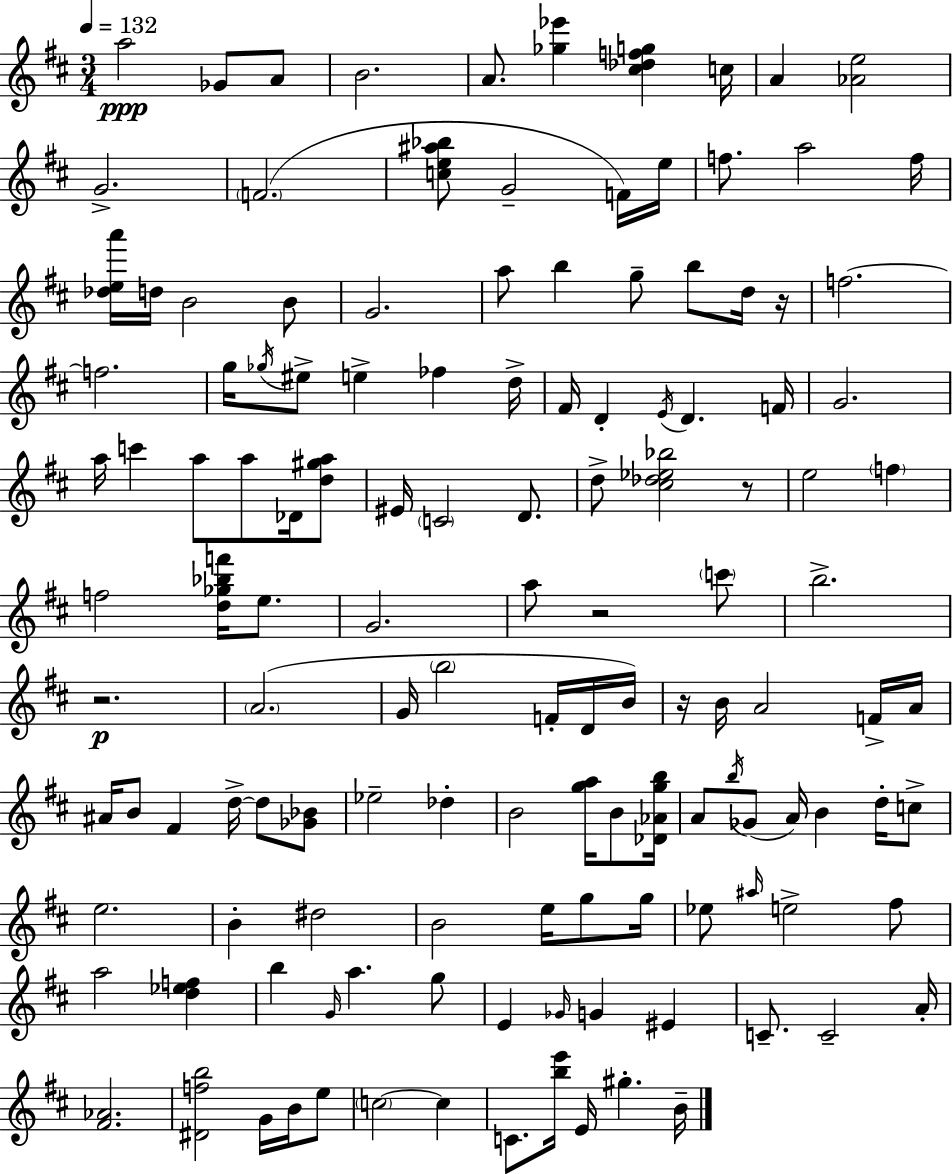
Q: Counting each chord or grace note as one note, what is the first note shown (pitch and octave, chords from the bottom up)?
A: A5